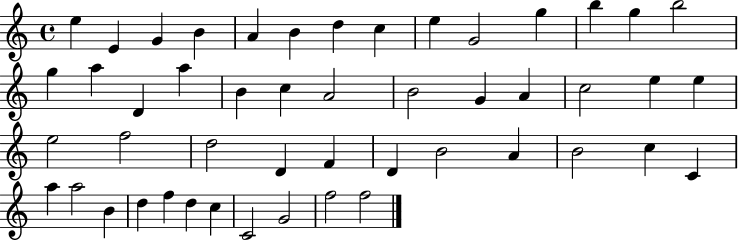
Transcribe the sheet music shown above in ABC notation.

X:1
T:
M:C
L:1/8
K:C
e2 E2 G2 B2 | A2 B2 d2 c2 | e2 G4 g2 | b2 g2 b4 |
g2 a2 D2 a2 | B2 c2 A4 | B4 G2 A2 | c4 e2 e2 |
e4 f4 | d4 D2 F2 | D2 B4 A2 | B4 c2 C2 |
a2 a4 B2 | d2 f2 d2 c2 | C4 G4 | f4 f4 |]